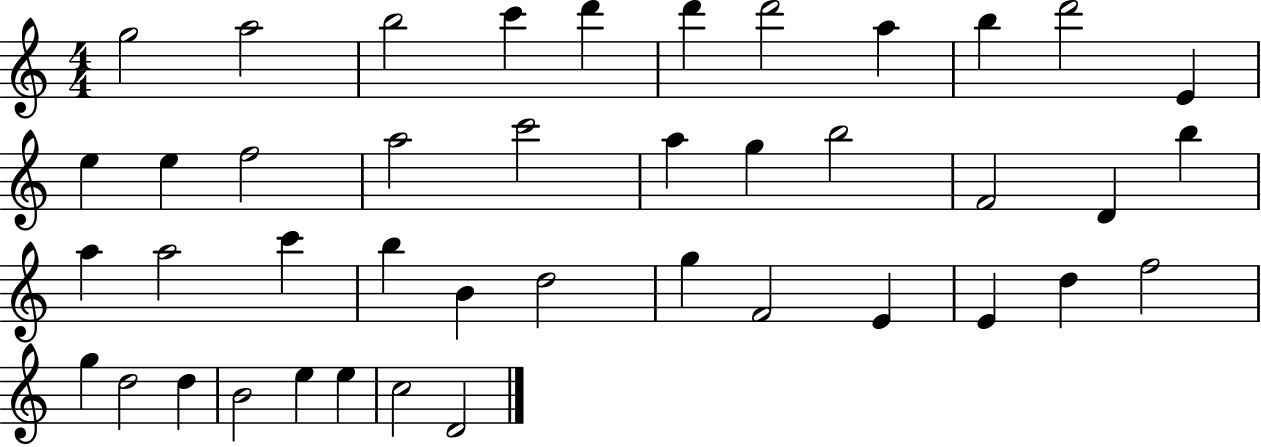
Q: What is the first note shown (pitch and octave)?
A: G5